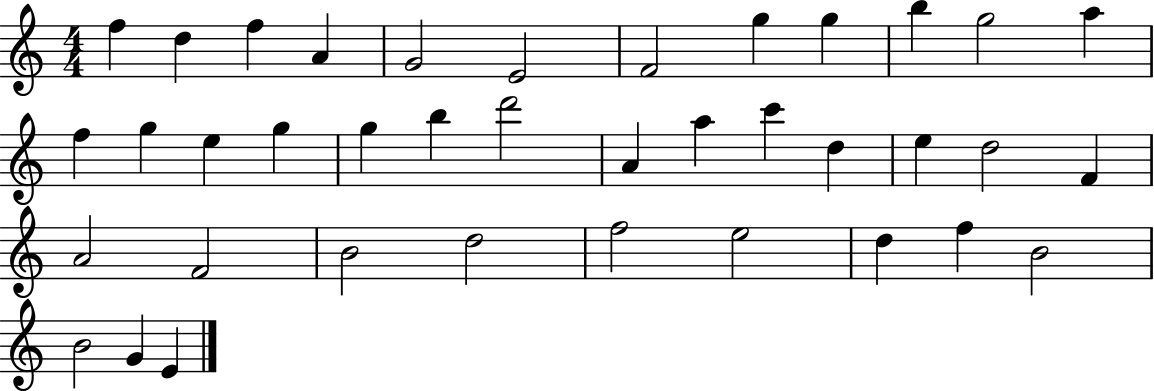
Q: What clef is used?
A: treble